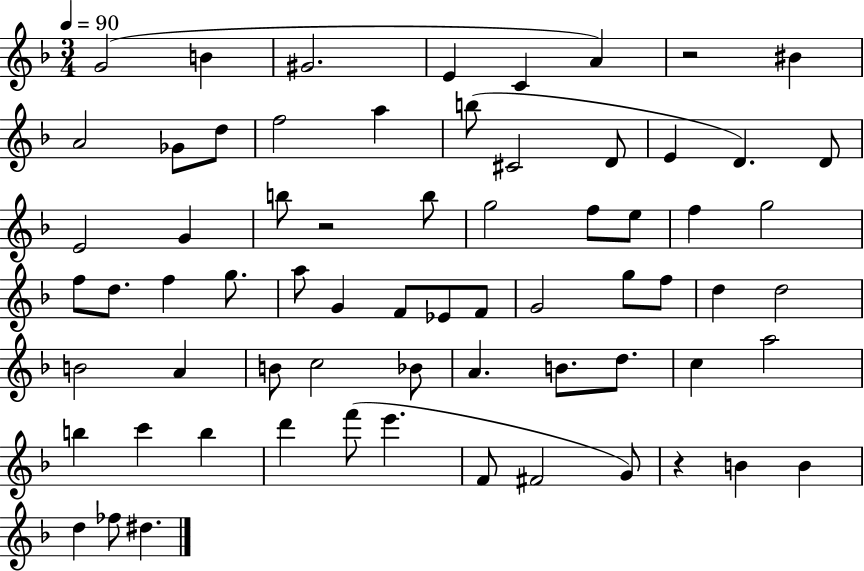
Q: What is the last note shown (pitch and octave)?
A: D#5